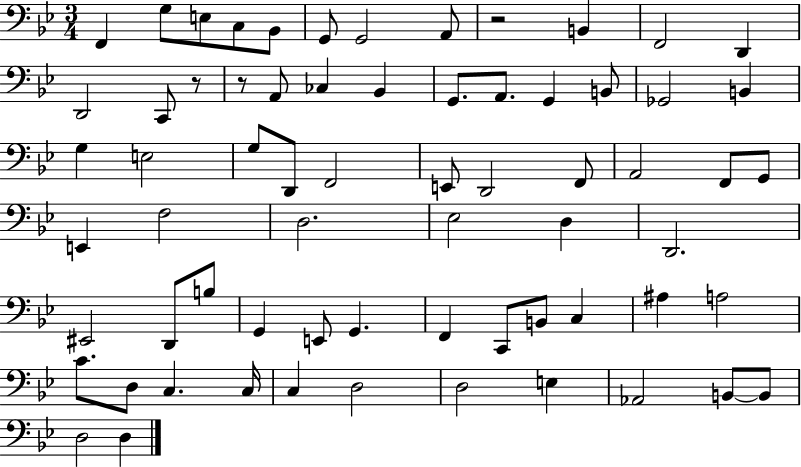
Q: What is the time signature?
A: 3/4